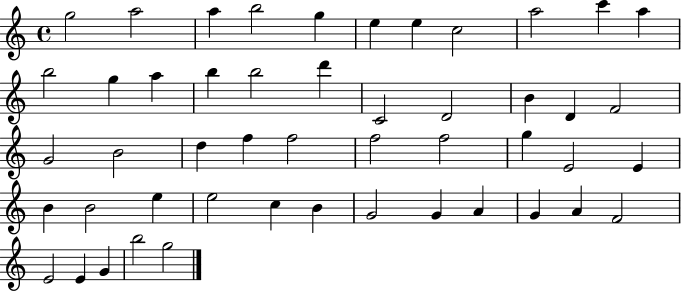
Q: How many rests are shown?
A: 0